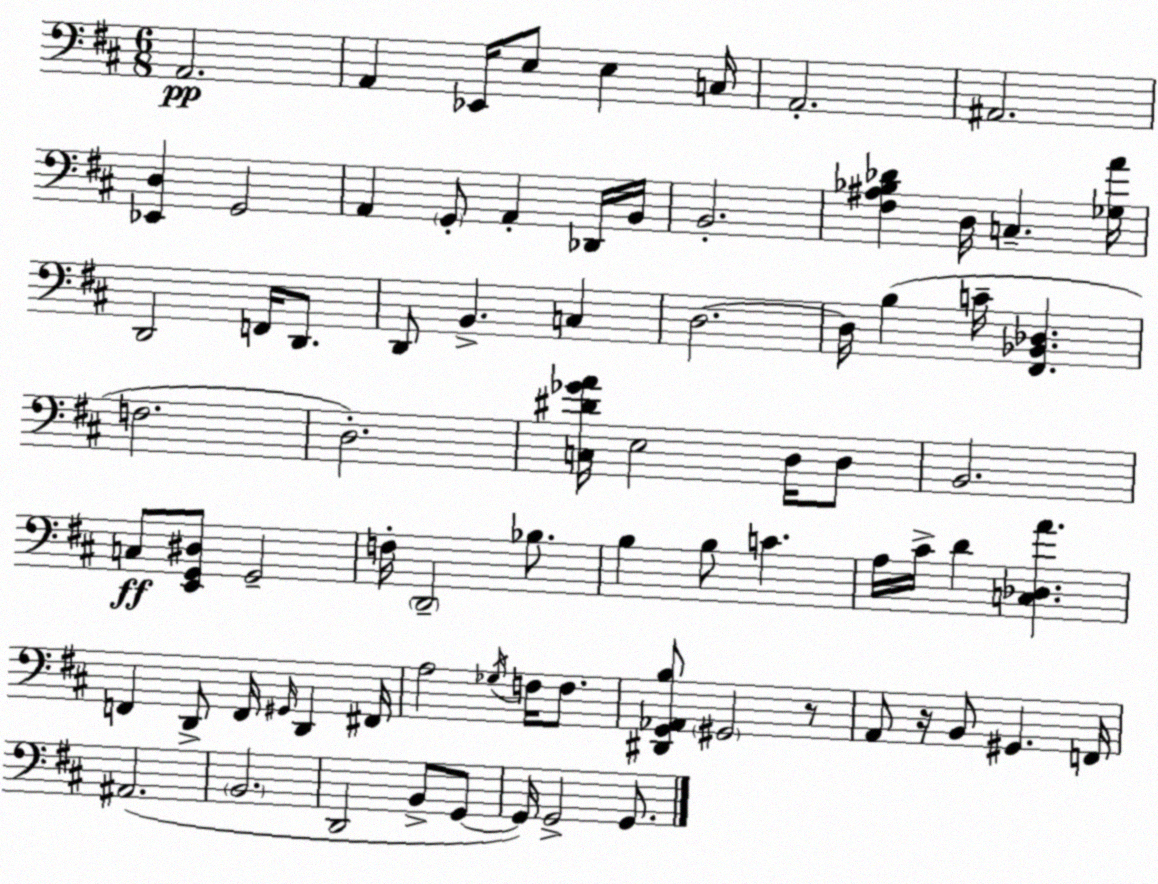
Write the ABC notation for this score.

X:1
T:
M:6/8
L:1/8
K:D clef=bass
!pp!A,,6 | A,,2 _E,,/2 =E, =E,2 =C,/2 | .A,,6 | ^A,,6 |
[_E,,D,]2 G,,4 | A,,2 .G,, .A,,2 _D,,/2 B,,/2 | .B,,6 | [F,^A,_B,_D]2 =D,/2 !tenuto!=C,3 [_G,=A]/2 |
D,,4 =F,,/2 D,,3/2 | D,, !accent!B,,3 =C,2 | D,6- | D,/2 (B,2 !tenuto!=C/2 [F,,_B,,_D,]3 |
=F,6 | .D,6) | [=C,^D_GA]/2 E,4 =D,/2 =D, | B,,6 |
!ff!=C, [E,,G,,^D,] !tenuto!G,,4 | .=F,/2 !tenuto!D,,4 _B,3/2 | B,2 B, =C3 | A,/2 !accent!C/2 D2 [=C,_D,A]3 |
=F,,2 !accent!D,, =F,,/2 {^G,,/2} D,,2 ^F,,/2 | A,4 {/_G,/2} =F,/2 =F,3/2 | [^D,,G,,_A,,B,] ^G,,4 z | A,, z/2 B,, ^G,,3 =F,,/2 |
(^A,,6 | B,,6 | D,,4 !accent!B,, G,,- | G,,/2) !accent!G,,4 G,,3/2 |]